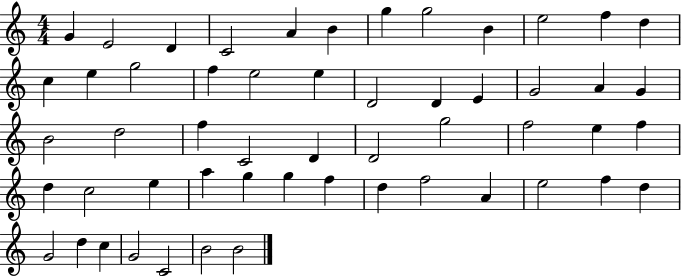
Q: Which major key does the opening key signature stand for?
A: C major